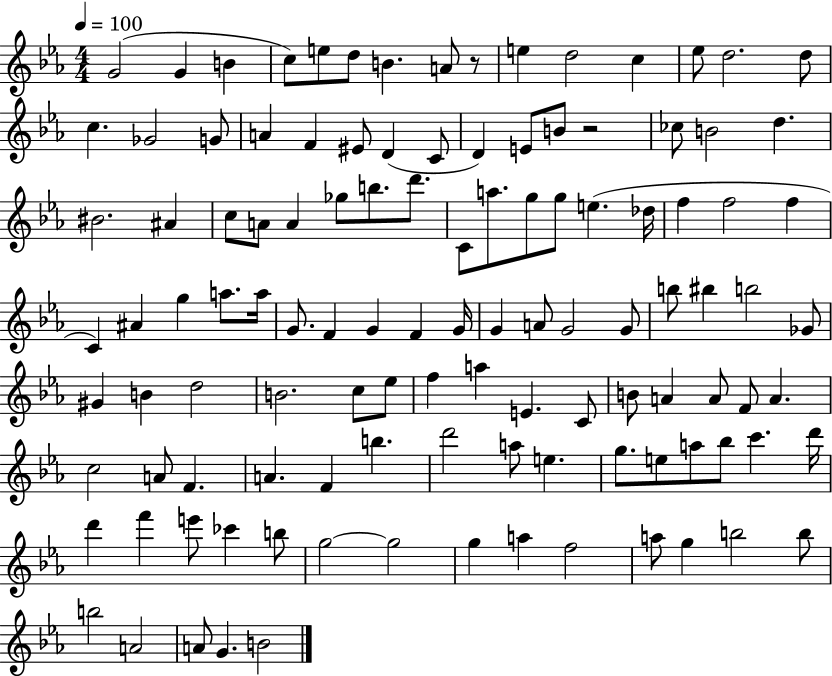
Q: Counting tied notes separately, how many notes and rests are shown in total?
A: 114